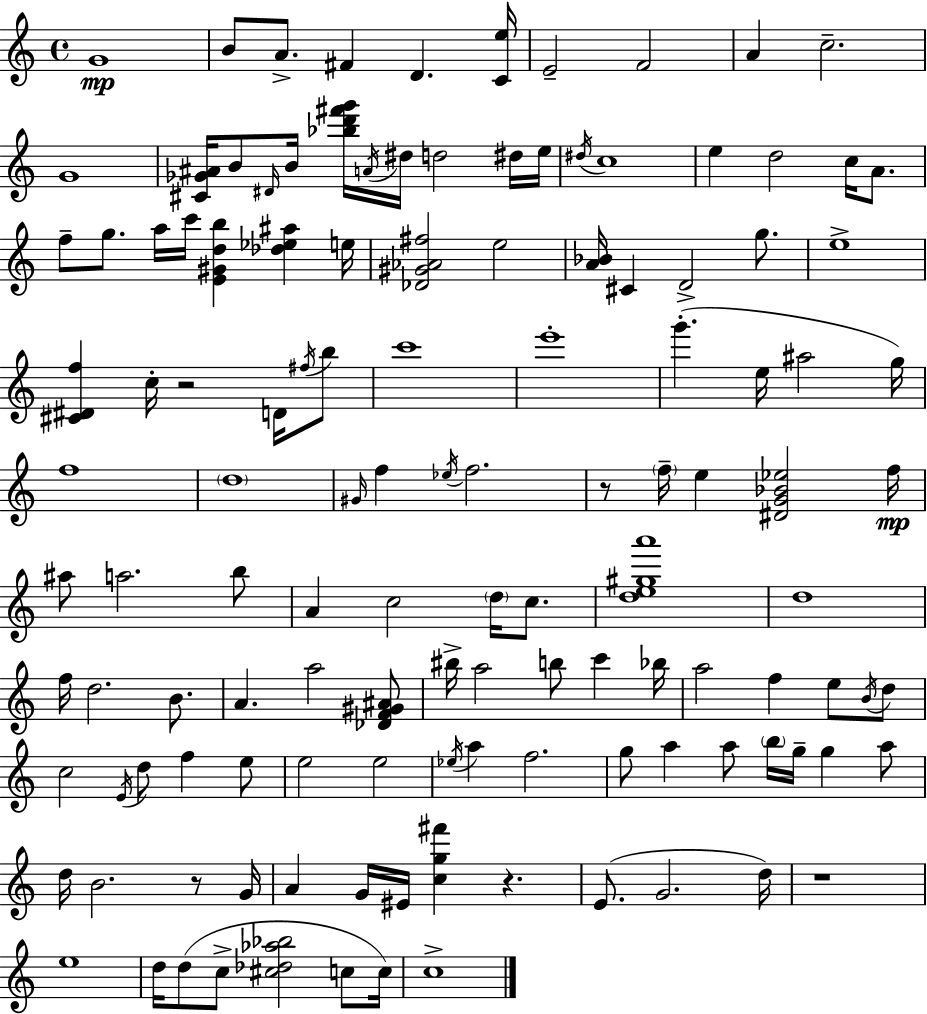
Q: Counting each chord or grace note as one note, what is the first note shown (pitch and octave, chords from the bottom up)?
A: G4